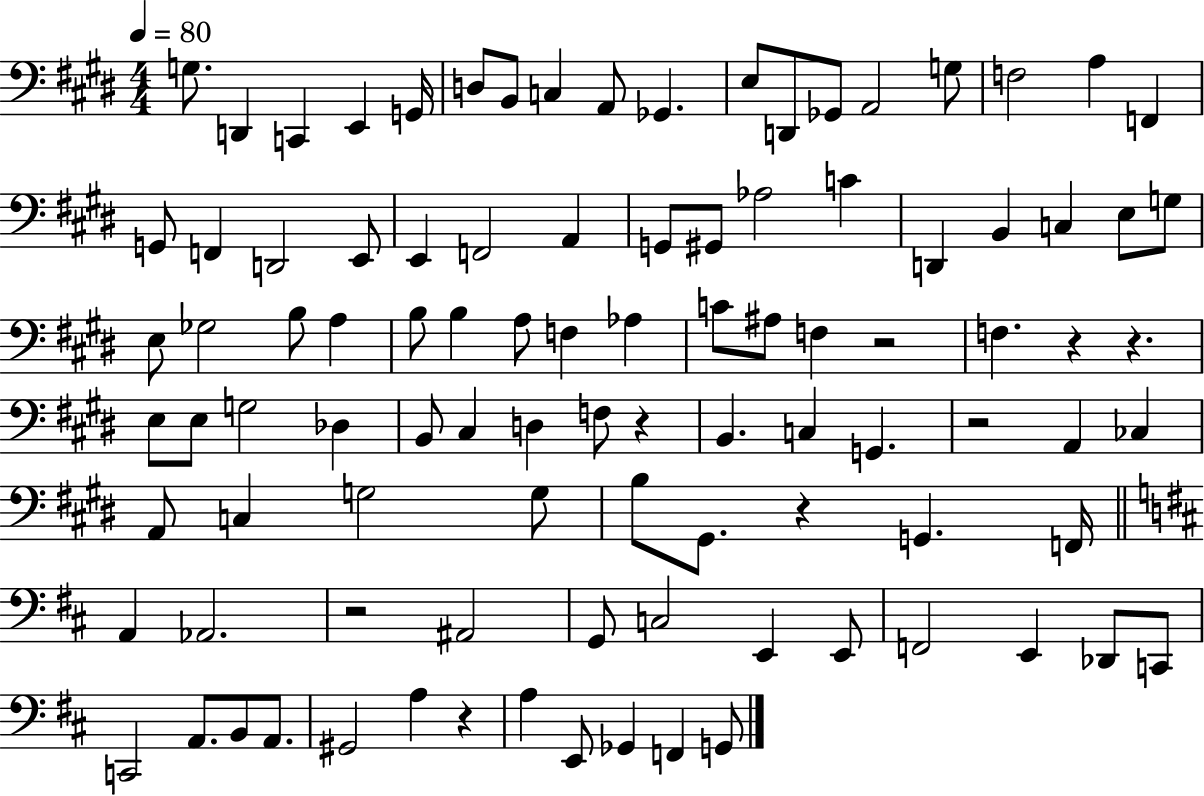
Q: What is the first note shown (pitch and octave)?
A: G3